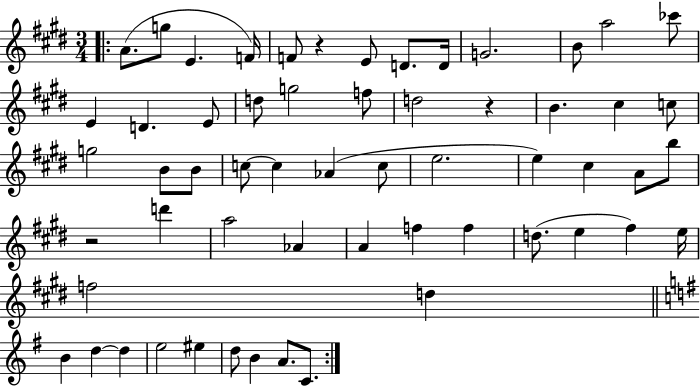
{
  \clef treble
  \numericTimeSignature
  \time 3/4
  \key e \major
  \repeat volta 2 { \bar ".|:" a'8.( g''8 e'4. f'16) | f'8 r4 e'8 d'8. d'16 | g'2. | b'8 a''2 ces'''8 | \break e'4 d'4. e'8 | d''8 g''2 f''8 | d''2 r4 | b'4. cis''4 c''8 | \break g''2 b'8 b'8 | c''8~ c''4 aes'4( c''8 | e''2. | e''4) cis''4 a'8 b''8 | \break r2 d'''4 | a''2 aes'4 | a'4 f''4 f''4 | d''8.( e''4 fis''4) e''16 | \break f''2 d''4 | \bar "||" \break \key g \major b'4 d''4~ d''4 | e''2 eis''4 | d''8 b'4 a'8. c'8. | }
}